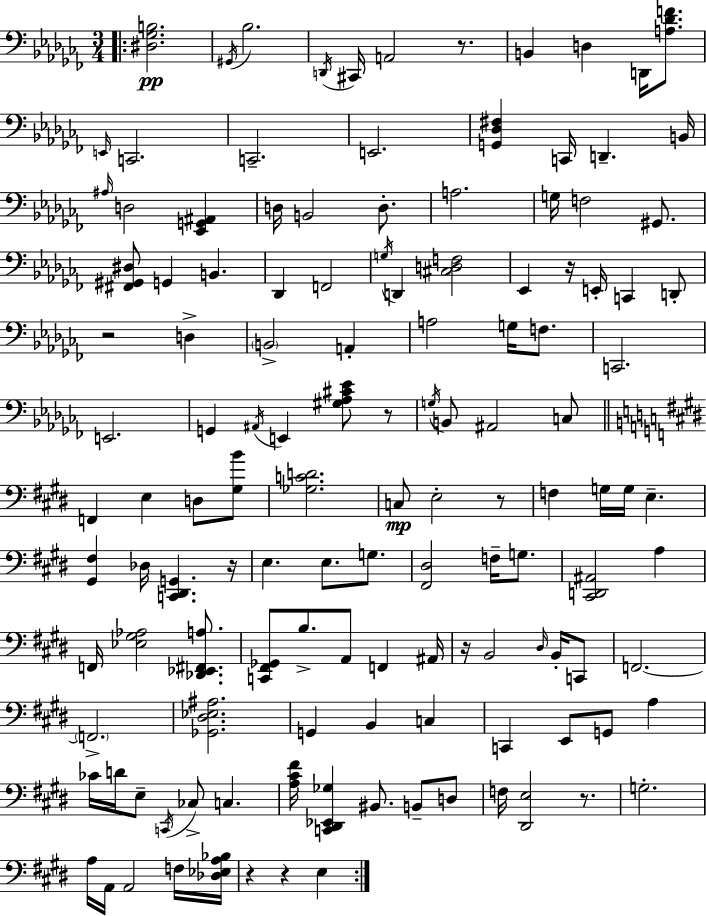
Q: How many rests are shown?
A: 10